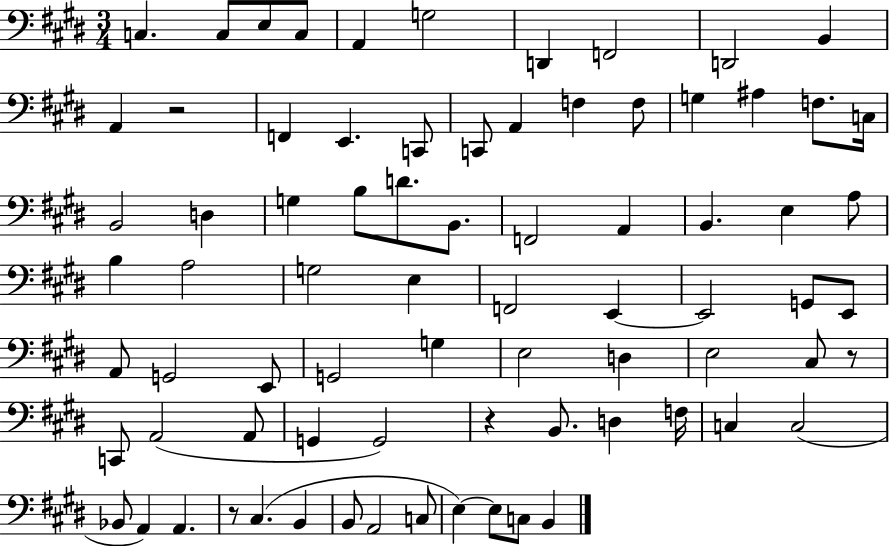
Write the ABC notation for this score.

X:1
T:
M:3/4
L:1/8
K:E clef=bass
=C,3 =C, E, =C, | A,,2 =G,4 | =D,,2 =F,,4 | =D,,4 B,,2 |
A,,2 z4 | =F,,2 E,,3 =C,, | =C,, A,,2 =F,2 =F, | =G,2 ^A,2 =F,3/2 =C,/2 |
B,,4 =D,2 | =G,2 B, =D3/2 B,,3/2 | =F,,4 A,,2 | B,,3 E,2 A, |
B,2 A,4 | =G,4 E,2 | =F,,4 E,,2- | E,,4 =G,, E,, |
A,, =G,,4 E,, | =G,,4 =G,2 | E,4 =D,2 | E,4 C, z |
=C,, (A,,4 A,, | =G,,2 =G,,4) | z2 B,,3/2 =D,2 =F,/2 | =C,2 (=C,4 |
_B,, A,,2) A,,3 | z (C,3 B,,2 | B,, A,,4 =C, | E,2-) E, =C, B,,2 |]